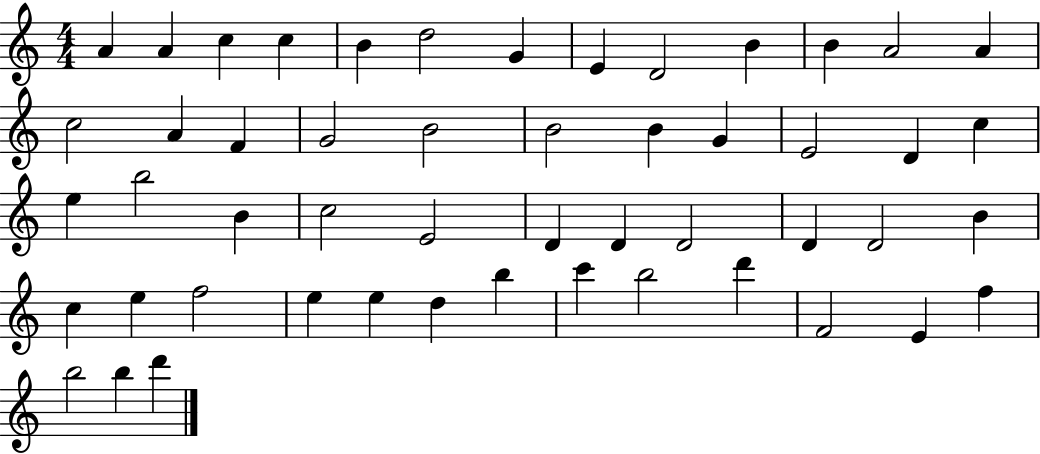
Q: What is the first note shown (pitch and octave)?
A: A4